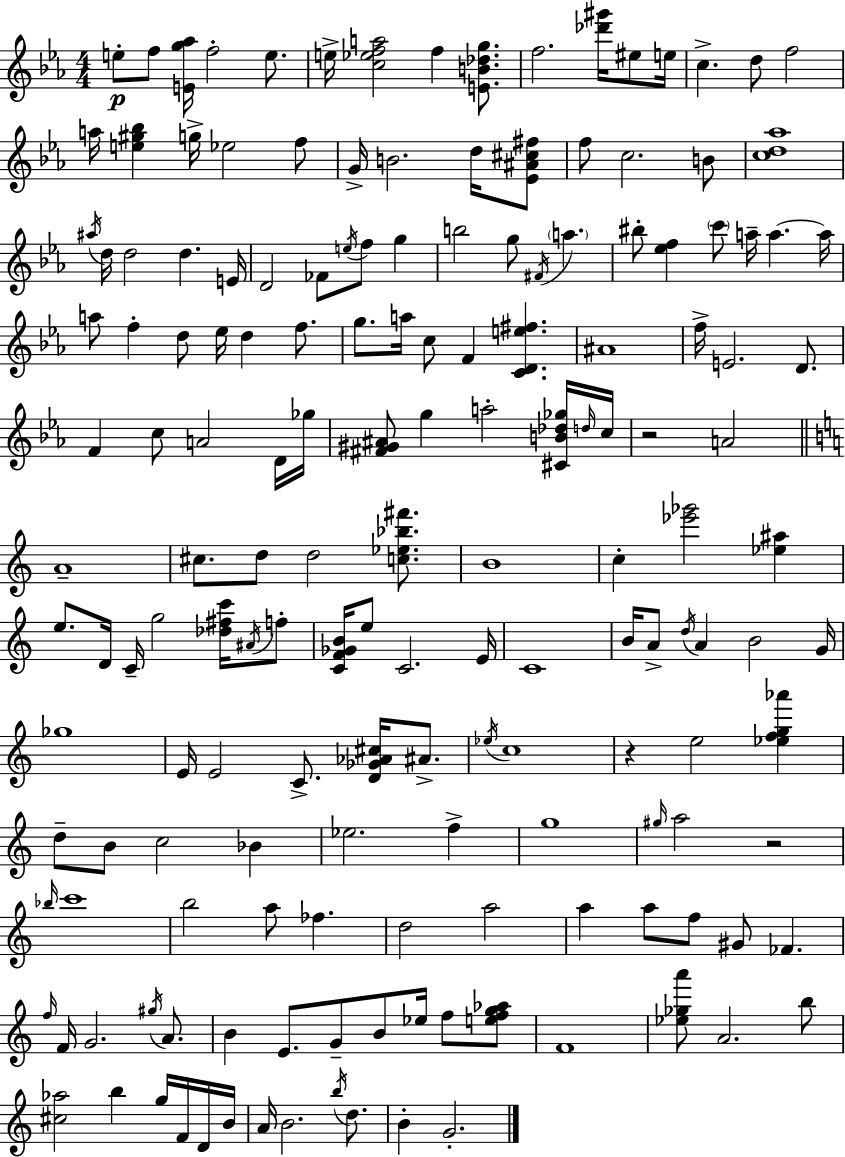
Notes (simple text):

E5/e F5/e [E4,G5,Ab5]/s F5/h E5/e. E5/s [C5,Eb5,F5,A5]/h F5/q [E4,B4,Db5,G5]/e. F5/h. [Db6,G#6]/s E#5/e E5/s C5/q. D5/e F5/h A5/s [E5,G#5,Bb5]/q G5/s Eb5/h F5/e G4/s B4/h. D5/s [Eb4,A#4,C#5,F#5]/e F5/e C5/h. B4/e [C5,D5,Ab5]/w {A#5/s} D5/s D5/h D5/q. E4/s D4/h Fb4/e {E5/s} F5/e G5/q B5/h G5/e {F#4/s} A5/q. B#5/e [Eb5,F5]/q C6/e A5/s A5/q. A5/s A5/e F5/q D5/e Eb5/s D5/q F5/e. G5/e. A5/s C5/e F4/q [C4,D4,E5,F#5]/q. A#4/w F5/s E4/h. D4/e. F4/q C5/e A4/h D4/s Gb5/s [F#4,G#4,A#4]/e G5/q A5/h [C#4,B4,Db5,Gb5]/s {D5/s} C5/s R/h A4/h A4/w C#5/e. D5/e D5/h [C5,Eb5,Bb5,F#6]/e. B4/w C5/q [Eb6,Gb6]/h [Eb5,A#5]/q E5/e. D4/s C4/s G5/h [Db5,F#5,C6]/s {A#4/s} F5/e [C4,F4,Gb4,B4]/s E5/e C4/h. E4/s C4/w B4/s A4/e {D5/s} A4/q B4/h G4/s Gb5/w E4/s E4/h C4/e. [D4,Gb4,Ab4,C#5]/s A#4/e. {Eb5/s} C5/w R/q E5/h [Eb5,F5,G5,Ab6]/q D5/e B4/e C5/h Bb4/q Eb5/h. F5/q G5/w {G#5/s} A5/h R/h {Bb5/s} C6/w B5/h A5/e Fb5/q. D5/h A5/h A5/q A5/e F5/e G#4/e Fb4/q. {F5/s} F4/s G4/h. {G#5/s} A4/e. B4/q E4/e. G4/e B4/e Eb5/s F5/e [E5,F5,G5,Ab5]/e F4/w [Eb5,Gb5,A6]/e A4/h. B5/e [C#5,Ab5]/h B5/q G5/s F4/s D4/s B4/s A4/s B4/h. {B5/s} D5/e. B4/q G4/h.